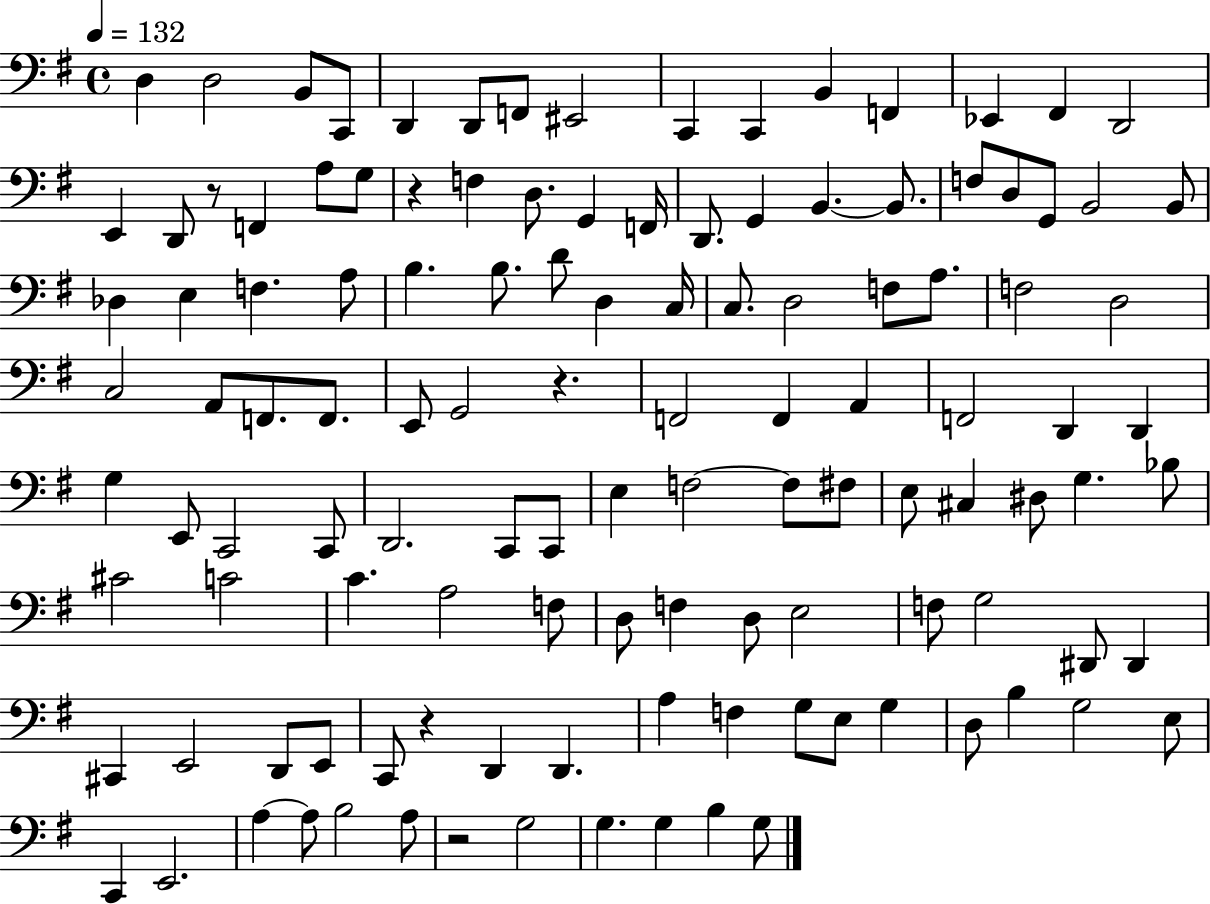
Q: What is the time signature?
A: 4/4